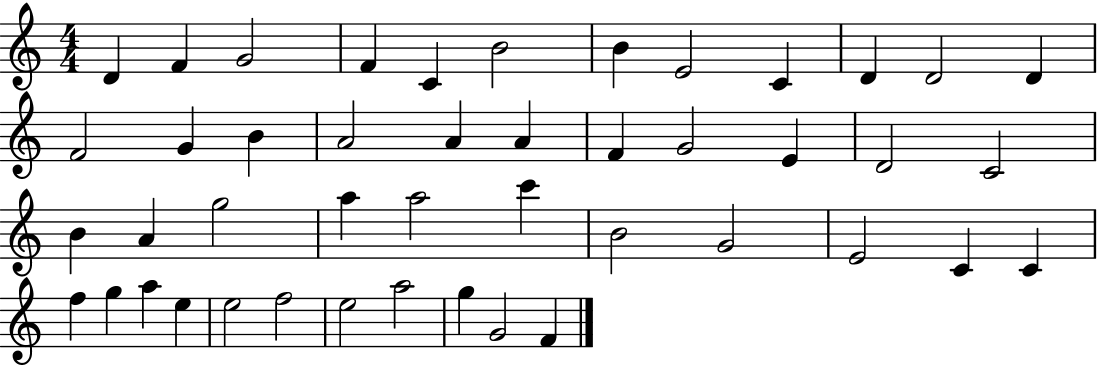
D4/q F4/q G4/h F4/q C4/q B4/h B4/q E4/h C4/q D4/q D4/h D4/q F4/h G4/q B4/q A4/h A4/q A4/q F4/q G4/h E4/q D4/h C4/h B4/q A4/q G5/h A5/q A5/h C6/q B4/h G4/h E4/h C4/q C4/q F5/q G5/q A5/q E5/q E5/h F5/h E5/h A5/h G5/q G4/h F4/q